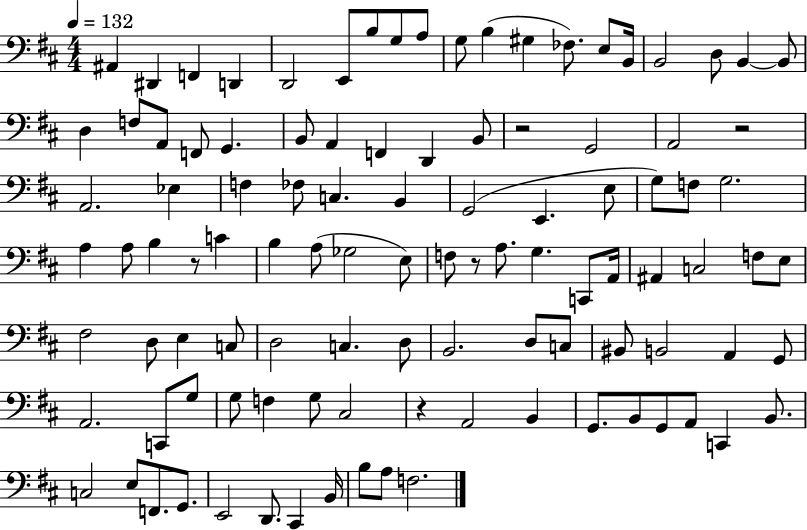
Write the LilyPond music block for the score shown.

{
  \clef bass
  \numericTimeSignature
  \time 4/4
  \key d \major
  \tempo 4 = 132
  ais,4 dis,4 f,4 d,4 | d,2 e,8 b8 g8 a8 | g8 b4( gis4 fes8.) e8 b,16 | b,2 d8 b,4~ b,8 | \break d4 f8 a,8 f,8 g,4. | b,8 a,4 f,4 d,4 b,8 | r2 g,2 | a,2 r2 | \break a,2. ees4 | f4 fes8 c4. b,4 | g,2( e,4. e8 | g8) f8 g2. | \break a4 a8 b4 r8 c'4 | b4 a8( ges2 e8) | f8 r8 a8. g4. c,8 a,16 | ais,4 c2 f8 e8 | \break fis2 d8 e4 c8 | d2 c4. d8 | b,2. d8 c8 | bis,8 b,2 a,4 g,8 | \break a,2. c,8 g8 | g8 f4 g8 cis2 | r4 a,2 b,4 | g,8. b,8 g,8 a,8 c,4 b,8. | \break c2 e8 f,8. g,8. | e,2 d,8. cis,4 b,16 | b8 a8 f2. | \bar "|."
}